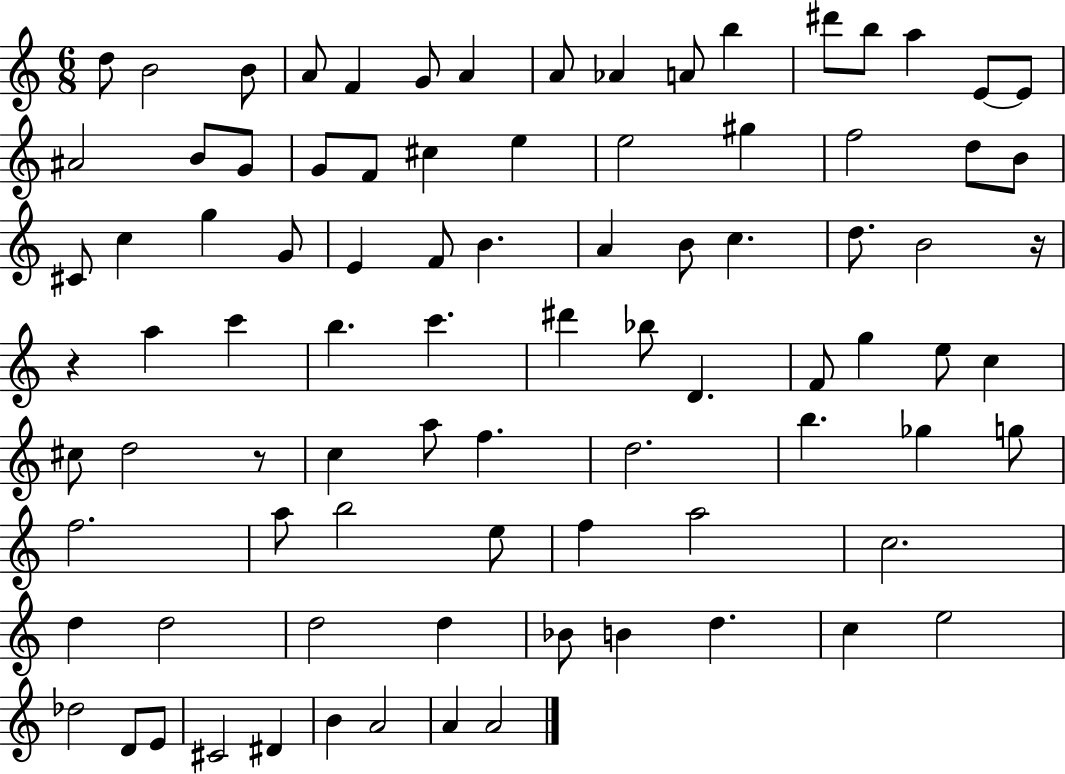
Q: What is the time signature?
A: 6/8